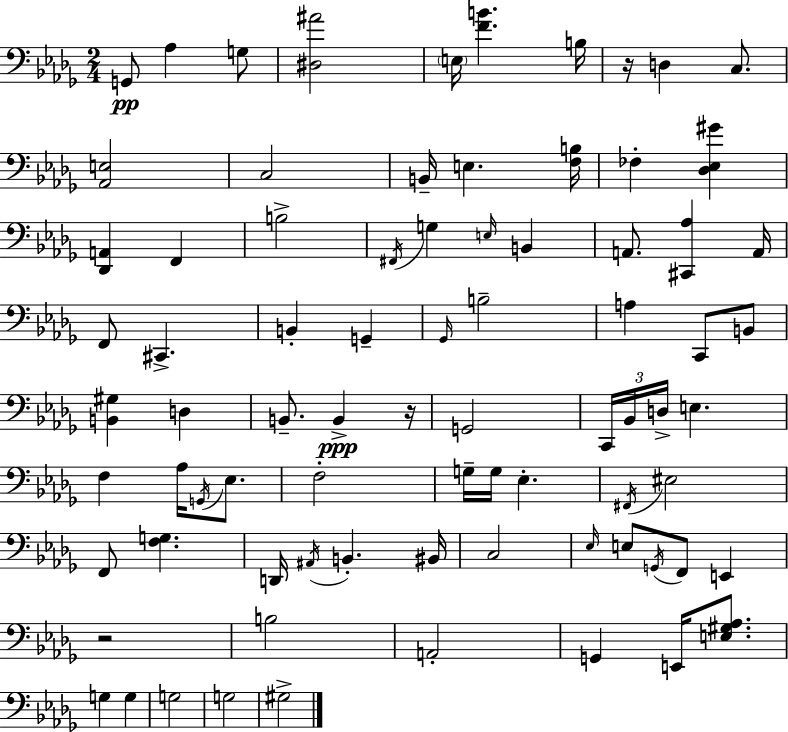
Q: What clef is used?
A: bass